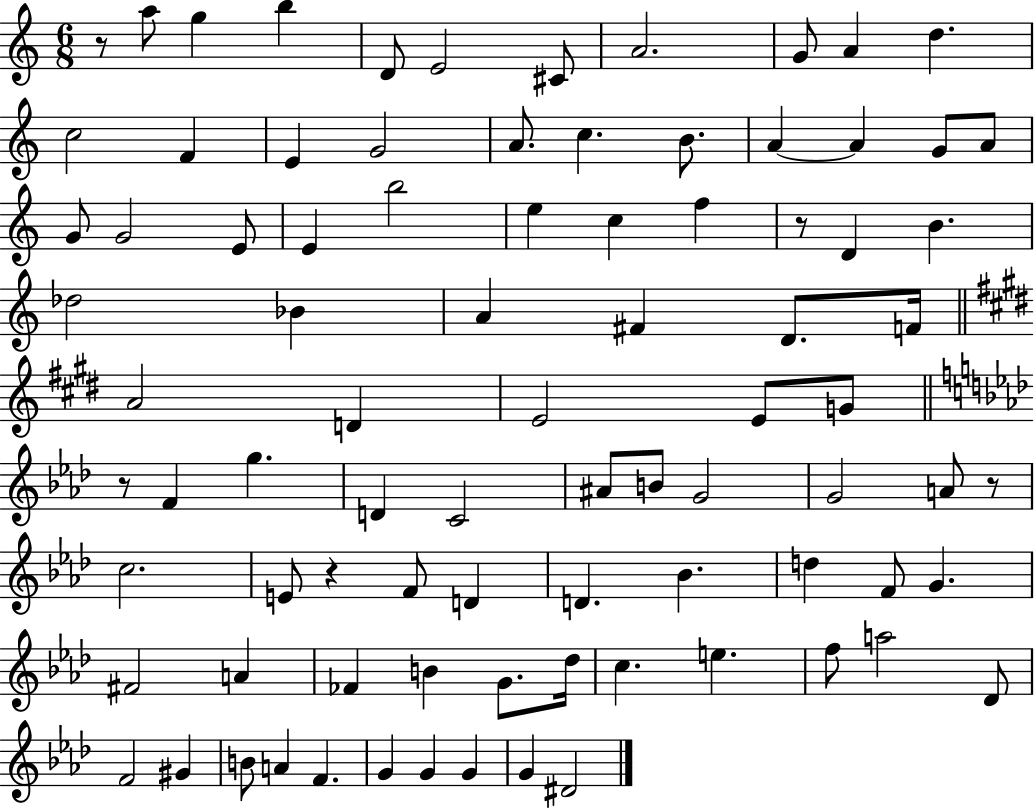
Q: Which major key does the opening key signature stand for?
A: C major